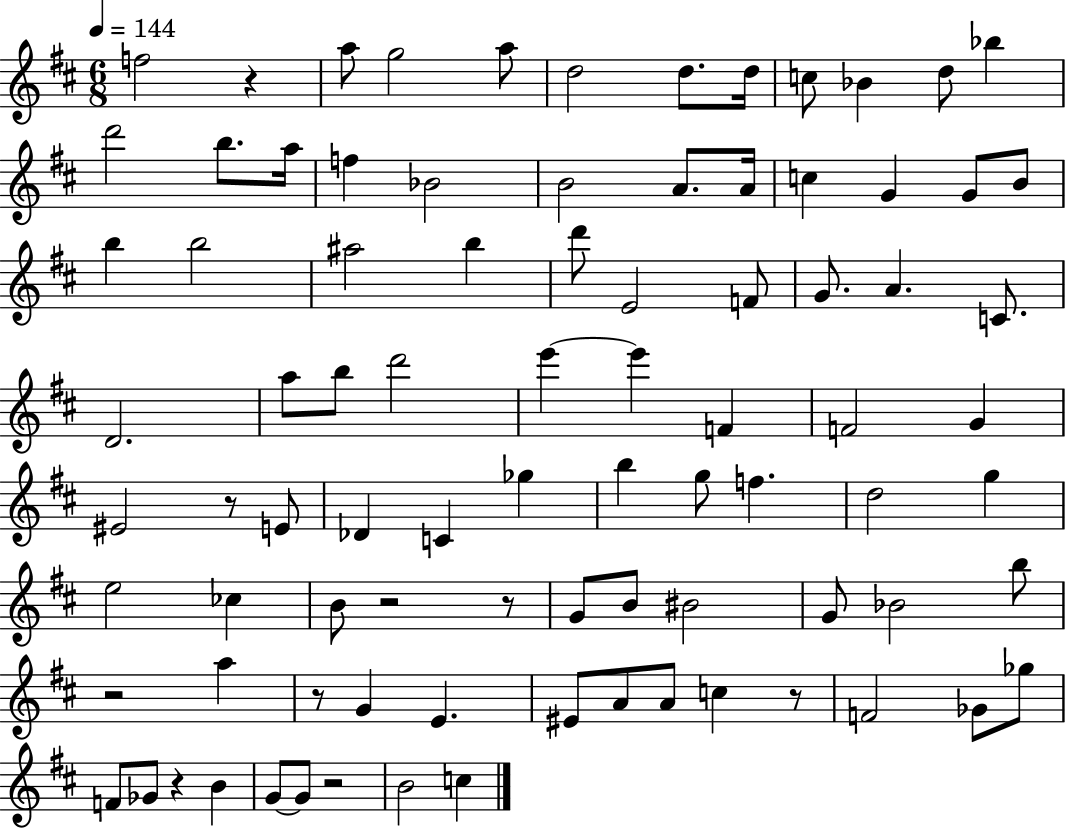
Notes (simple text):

F5/h R/q A5/e G5/h A5/e D5/h D5/e. D5/s C5/e Bb4/q D5/e Bb5/q D6/h B5/e. A5/s F5/q Bb4/h B4/h A4/e. A4/s C5/q G4/q G4/e B4/e B5/q B5/h A#5/h B5/q D6/e E4/h F4/e G4/e. A4/q. C4/e. D4/h. A5/e B5/e D6/h E6/q E6/q F4/q F4/h G4/q E#4/h R/e E4/e Db4/q C4/q Gb5/q B5/q G5/e F5/q. D5/h G5/q E5/h Cb5/q B4/e R/h R/e G4/e B4/e B#4/h G4/e Bb4/h B5/e R/h A5/q R/e G4/q E4/q. E#4/e A4/e A4/e C5/q R/e F4/h Gb4/e Gb5/e F4/e Gb4/e R/q B4/q G4/e G4/e R/h B4/h C5/q